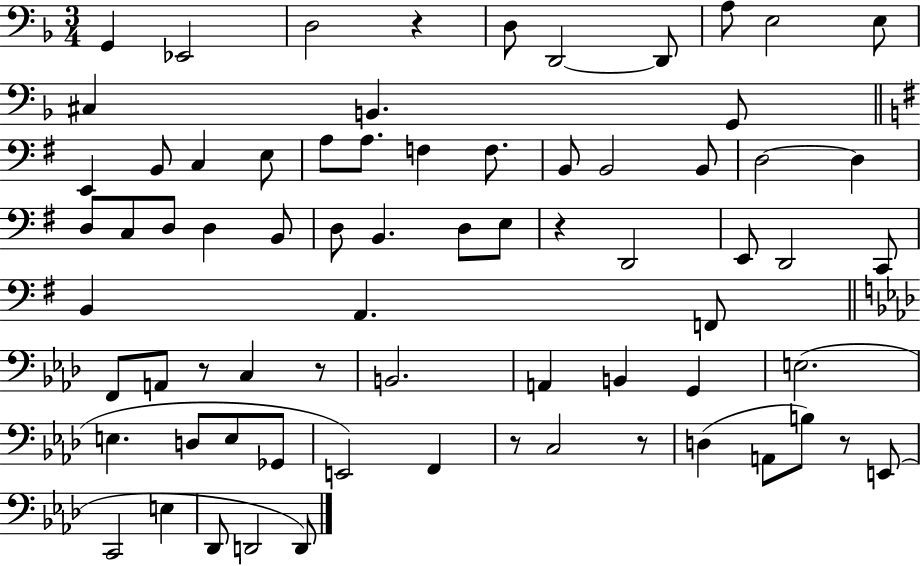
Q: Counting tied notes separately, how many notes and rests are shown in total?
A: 72